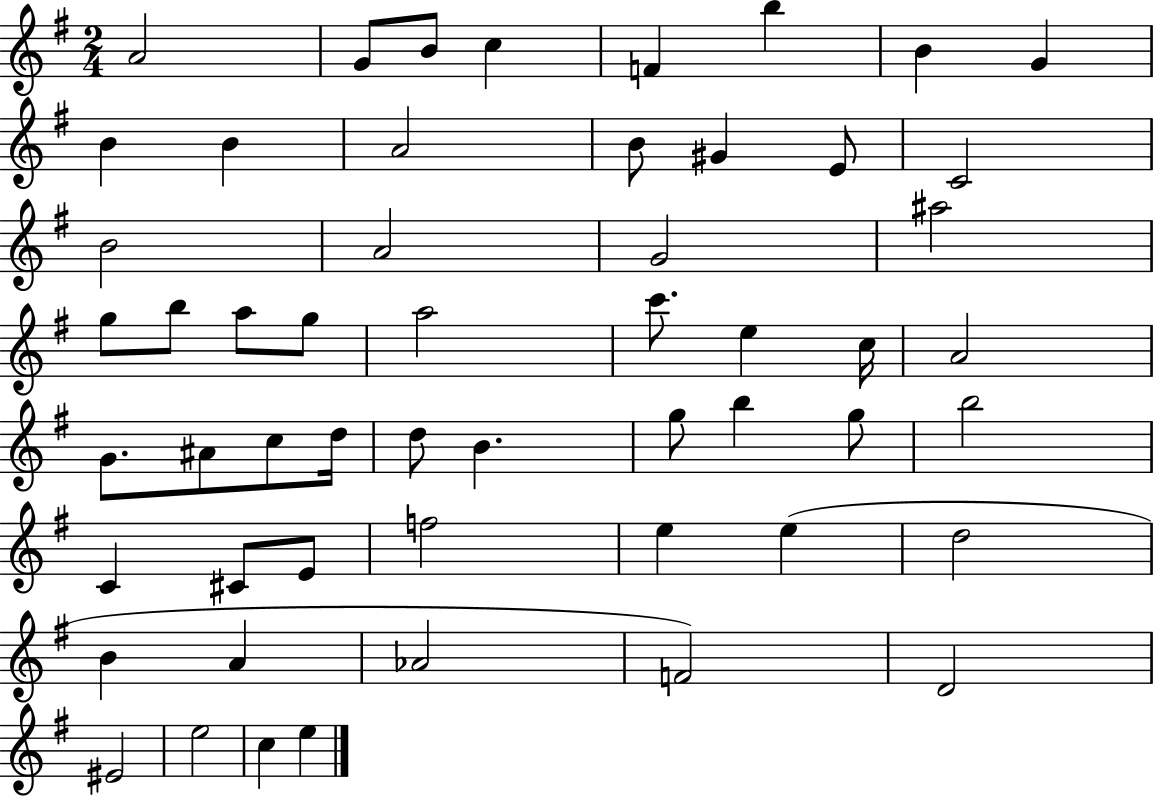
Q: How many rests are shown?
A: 0